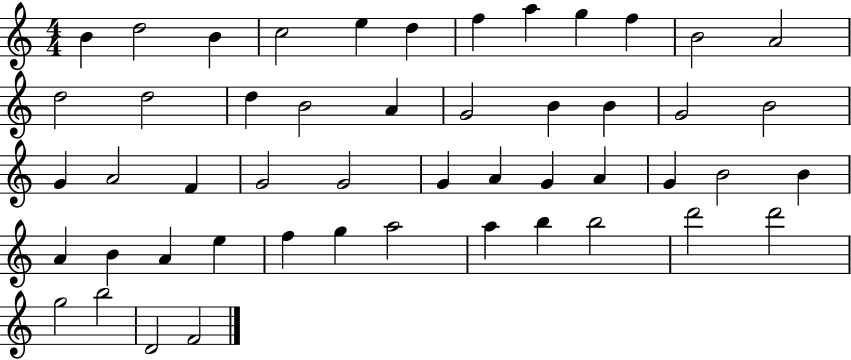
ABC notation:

X:1
T:
M:4/4
L:1/8
K:C
B2 d4 B2 | c4 e2 d2 | f2 a2 g2 f2 | B4 A4 |
d4 d4 | d2 B4 A2 | G4 B2 B2 | G4 B4 |
G2 A4 F2 | G4 G4 | G2 A2 G2 A2 | G2 B4 B2 |
A2 B2 A2 e2 | f2 g2 a4 | a2 b2 b4 | d'4 d'4 |
g4 b4 | D4 F4 |]